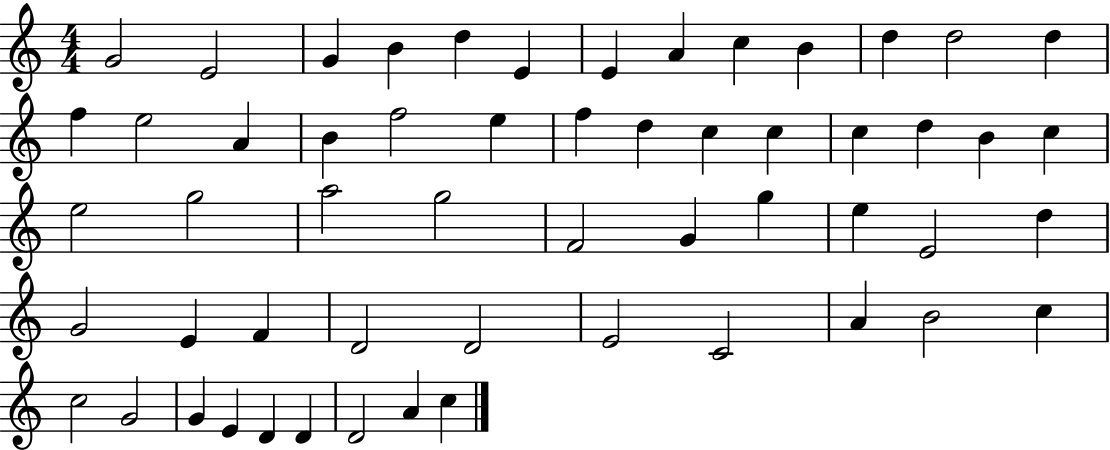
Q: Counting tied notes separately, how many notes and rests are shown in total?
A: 56